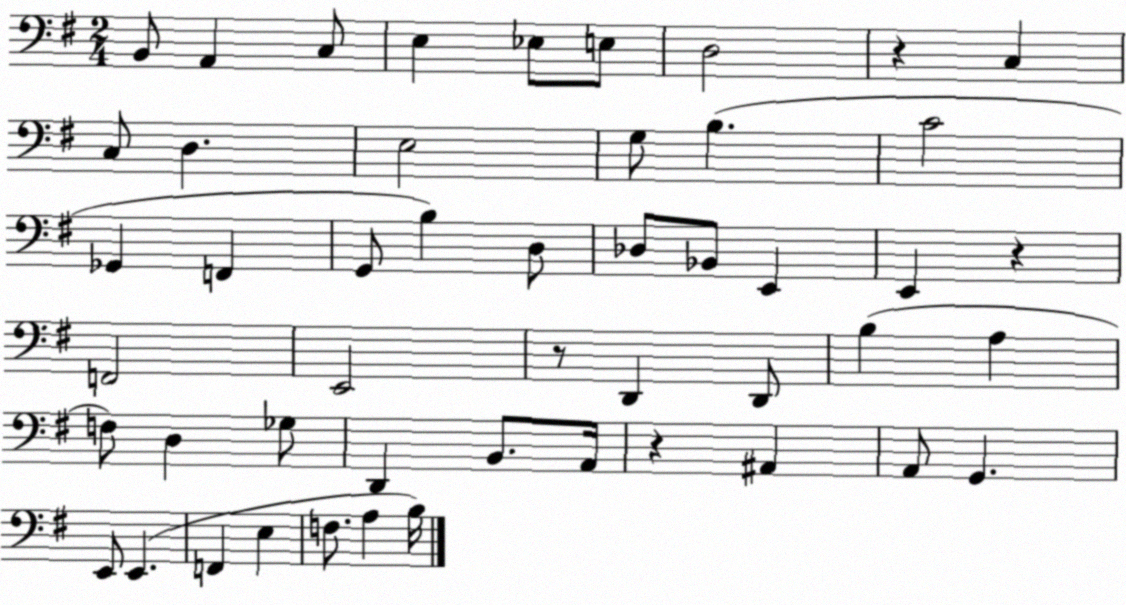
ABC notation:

X:1
T:
M:2/4
L:1/8
K:G clef=bass
B,, A,,2 C, | E,2 _E, =E, | D,4 | z2 C,2 |
C, D,3 | E,4 | G, (B,3 | C4 |
_G,,2 =F,,2 | G,, B,2) D, | _D, _B,, E,,2 | E,,2 z2 |
=F,,4 | E,,4 | z D,,2 D,, | (B,2 A,2 |
=F,) D,2 _G, | D,,2 B,,3/2 A,,/2 | z2 ^A,,2 | A,, G,,3 |
E,, (E,,3 | =F,,2 E,2 | =F,3/2 A,2 B,/2) |]